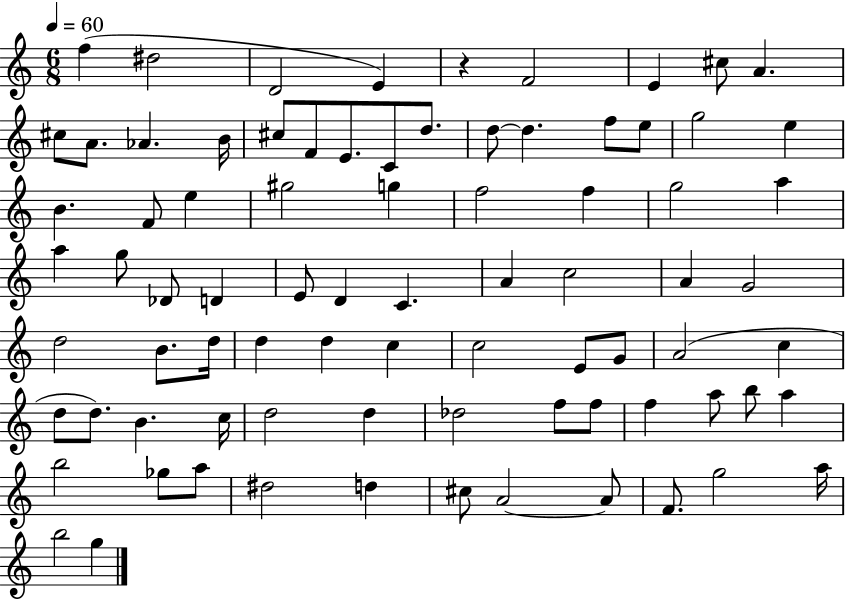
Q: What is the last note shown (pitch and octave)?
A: G5